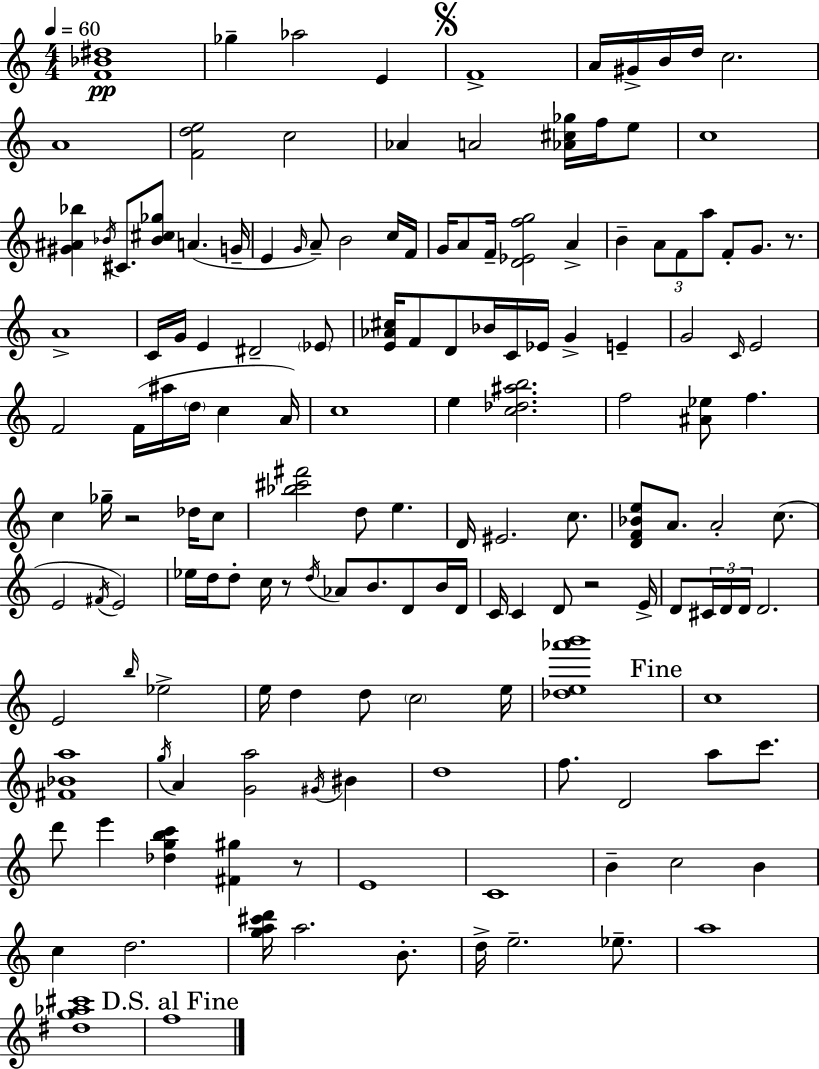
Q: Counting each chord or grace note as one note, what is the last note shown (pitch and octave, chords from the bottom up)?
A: F5